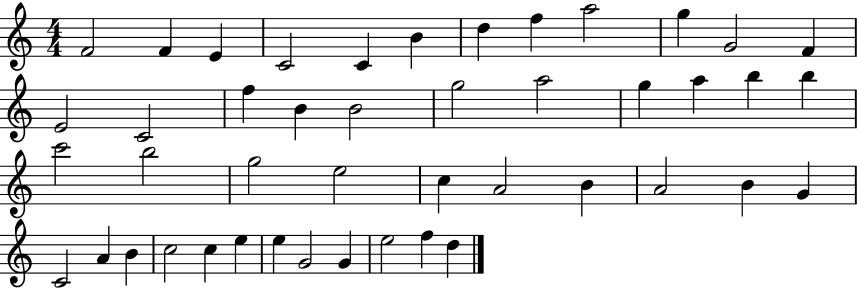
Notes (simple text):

F4/h F4/q E4/q C4/h C4/q B4/q D5/q F5/q A5/h G5/q G4/h F4/q E4/h C4/h F5/q B4/q B4/h G5/h A5/h G5/q A5/q B5/q B5/q C6/h B5/h G5/h E5/h C5/q A4/h B4/q A4/h B4/q G4/q C4/h A4/q B4/q C5/h C5/q E5/q E5/q G4/h G4/q E5/h F5/q D5/q